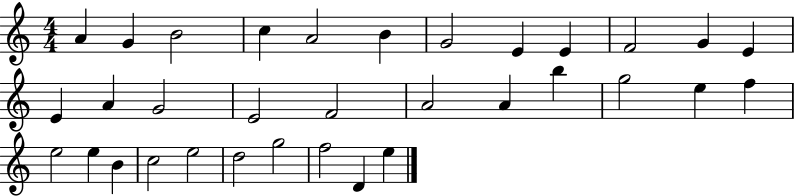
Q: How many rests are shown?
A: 0